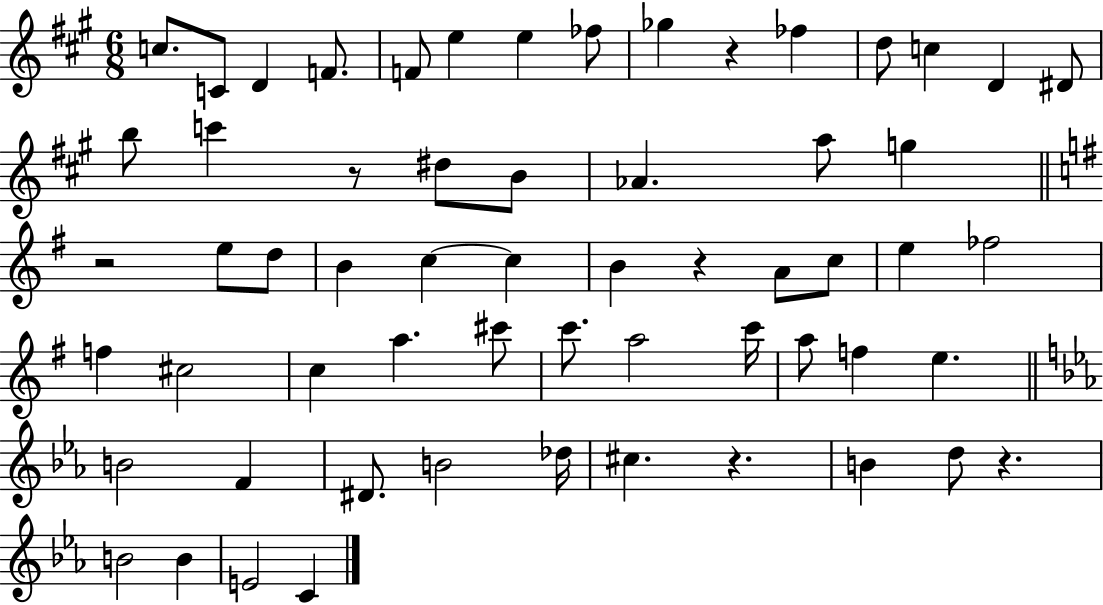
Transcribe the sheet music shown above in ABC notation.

X:1
T:
M:6/8
L:1/8
K:A
=c3/2 =C D2 =F3/2 | =F e2 e2 _f | _g2 z2 _f2 | d =c2 D2 ^D |
b =c'2 z ^d B | _A3 =a =g2 ||
K:Em
z4 e d | B2 c2- c2 | B2 z2 A c | e2 _f4 |
=f2 ^c4 | c2 a3 ^c' | c'3/2 a4 c'/2 | a =f2 e3 ||
K:Cm
=B4 F2 | ^D3/2 =B4 _d/2 | ^c3 z3 | =B2 d z3 |
=B4 =B2 | =E4 C2 |]